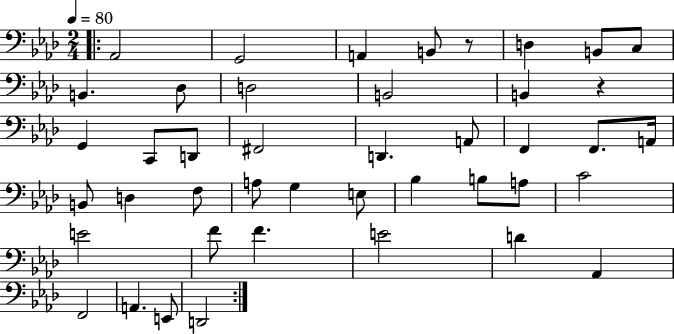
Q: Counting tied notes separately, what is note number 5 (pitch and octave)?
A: D3